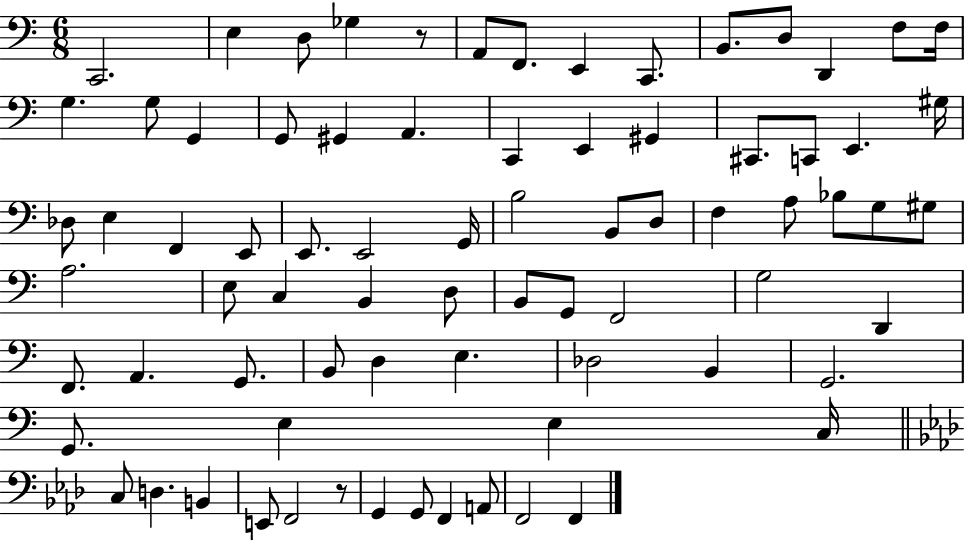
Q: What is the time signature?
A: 6/8